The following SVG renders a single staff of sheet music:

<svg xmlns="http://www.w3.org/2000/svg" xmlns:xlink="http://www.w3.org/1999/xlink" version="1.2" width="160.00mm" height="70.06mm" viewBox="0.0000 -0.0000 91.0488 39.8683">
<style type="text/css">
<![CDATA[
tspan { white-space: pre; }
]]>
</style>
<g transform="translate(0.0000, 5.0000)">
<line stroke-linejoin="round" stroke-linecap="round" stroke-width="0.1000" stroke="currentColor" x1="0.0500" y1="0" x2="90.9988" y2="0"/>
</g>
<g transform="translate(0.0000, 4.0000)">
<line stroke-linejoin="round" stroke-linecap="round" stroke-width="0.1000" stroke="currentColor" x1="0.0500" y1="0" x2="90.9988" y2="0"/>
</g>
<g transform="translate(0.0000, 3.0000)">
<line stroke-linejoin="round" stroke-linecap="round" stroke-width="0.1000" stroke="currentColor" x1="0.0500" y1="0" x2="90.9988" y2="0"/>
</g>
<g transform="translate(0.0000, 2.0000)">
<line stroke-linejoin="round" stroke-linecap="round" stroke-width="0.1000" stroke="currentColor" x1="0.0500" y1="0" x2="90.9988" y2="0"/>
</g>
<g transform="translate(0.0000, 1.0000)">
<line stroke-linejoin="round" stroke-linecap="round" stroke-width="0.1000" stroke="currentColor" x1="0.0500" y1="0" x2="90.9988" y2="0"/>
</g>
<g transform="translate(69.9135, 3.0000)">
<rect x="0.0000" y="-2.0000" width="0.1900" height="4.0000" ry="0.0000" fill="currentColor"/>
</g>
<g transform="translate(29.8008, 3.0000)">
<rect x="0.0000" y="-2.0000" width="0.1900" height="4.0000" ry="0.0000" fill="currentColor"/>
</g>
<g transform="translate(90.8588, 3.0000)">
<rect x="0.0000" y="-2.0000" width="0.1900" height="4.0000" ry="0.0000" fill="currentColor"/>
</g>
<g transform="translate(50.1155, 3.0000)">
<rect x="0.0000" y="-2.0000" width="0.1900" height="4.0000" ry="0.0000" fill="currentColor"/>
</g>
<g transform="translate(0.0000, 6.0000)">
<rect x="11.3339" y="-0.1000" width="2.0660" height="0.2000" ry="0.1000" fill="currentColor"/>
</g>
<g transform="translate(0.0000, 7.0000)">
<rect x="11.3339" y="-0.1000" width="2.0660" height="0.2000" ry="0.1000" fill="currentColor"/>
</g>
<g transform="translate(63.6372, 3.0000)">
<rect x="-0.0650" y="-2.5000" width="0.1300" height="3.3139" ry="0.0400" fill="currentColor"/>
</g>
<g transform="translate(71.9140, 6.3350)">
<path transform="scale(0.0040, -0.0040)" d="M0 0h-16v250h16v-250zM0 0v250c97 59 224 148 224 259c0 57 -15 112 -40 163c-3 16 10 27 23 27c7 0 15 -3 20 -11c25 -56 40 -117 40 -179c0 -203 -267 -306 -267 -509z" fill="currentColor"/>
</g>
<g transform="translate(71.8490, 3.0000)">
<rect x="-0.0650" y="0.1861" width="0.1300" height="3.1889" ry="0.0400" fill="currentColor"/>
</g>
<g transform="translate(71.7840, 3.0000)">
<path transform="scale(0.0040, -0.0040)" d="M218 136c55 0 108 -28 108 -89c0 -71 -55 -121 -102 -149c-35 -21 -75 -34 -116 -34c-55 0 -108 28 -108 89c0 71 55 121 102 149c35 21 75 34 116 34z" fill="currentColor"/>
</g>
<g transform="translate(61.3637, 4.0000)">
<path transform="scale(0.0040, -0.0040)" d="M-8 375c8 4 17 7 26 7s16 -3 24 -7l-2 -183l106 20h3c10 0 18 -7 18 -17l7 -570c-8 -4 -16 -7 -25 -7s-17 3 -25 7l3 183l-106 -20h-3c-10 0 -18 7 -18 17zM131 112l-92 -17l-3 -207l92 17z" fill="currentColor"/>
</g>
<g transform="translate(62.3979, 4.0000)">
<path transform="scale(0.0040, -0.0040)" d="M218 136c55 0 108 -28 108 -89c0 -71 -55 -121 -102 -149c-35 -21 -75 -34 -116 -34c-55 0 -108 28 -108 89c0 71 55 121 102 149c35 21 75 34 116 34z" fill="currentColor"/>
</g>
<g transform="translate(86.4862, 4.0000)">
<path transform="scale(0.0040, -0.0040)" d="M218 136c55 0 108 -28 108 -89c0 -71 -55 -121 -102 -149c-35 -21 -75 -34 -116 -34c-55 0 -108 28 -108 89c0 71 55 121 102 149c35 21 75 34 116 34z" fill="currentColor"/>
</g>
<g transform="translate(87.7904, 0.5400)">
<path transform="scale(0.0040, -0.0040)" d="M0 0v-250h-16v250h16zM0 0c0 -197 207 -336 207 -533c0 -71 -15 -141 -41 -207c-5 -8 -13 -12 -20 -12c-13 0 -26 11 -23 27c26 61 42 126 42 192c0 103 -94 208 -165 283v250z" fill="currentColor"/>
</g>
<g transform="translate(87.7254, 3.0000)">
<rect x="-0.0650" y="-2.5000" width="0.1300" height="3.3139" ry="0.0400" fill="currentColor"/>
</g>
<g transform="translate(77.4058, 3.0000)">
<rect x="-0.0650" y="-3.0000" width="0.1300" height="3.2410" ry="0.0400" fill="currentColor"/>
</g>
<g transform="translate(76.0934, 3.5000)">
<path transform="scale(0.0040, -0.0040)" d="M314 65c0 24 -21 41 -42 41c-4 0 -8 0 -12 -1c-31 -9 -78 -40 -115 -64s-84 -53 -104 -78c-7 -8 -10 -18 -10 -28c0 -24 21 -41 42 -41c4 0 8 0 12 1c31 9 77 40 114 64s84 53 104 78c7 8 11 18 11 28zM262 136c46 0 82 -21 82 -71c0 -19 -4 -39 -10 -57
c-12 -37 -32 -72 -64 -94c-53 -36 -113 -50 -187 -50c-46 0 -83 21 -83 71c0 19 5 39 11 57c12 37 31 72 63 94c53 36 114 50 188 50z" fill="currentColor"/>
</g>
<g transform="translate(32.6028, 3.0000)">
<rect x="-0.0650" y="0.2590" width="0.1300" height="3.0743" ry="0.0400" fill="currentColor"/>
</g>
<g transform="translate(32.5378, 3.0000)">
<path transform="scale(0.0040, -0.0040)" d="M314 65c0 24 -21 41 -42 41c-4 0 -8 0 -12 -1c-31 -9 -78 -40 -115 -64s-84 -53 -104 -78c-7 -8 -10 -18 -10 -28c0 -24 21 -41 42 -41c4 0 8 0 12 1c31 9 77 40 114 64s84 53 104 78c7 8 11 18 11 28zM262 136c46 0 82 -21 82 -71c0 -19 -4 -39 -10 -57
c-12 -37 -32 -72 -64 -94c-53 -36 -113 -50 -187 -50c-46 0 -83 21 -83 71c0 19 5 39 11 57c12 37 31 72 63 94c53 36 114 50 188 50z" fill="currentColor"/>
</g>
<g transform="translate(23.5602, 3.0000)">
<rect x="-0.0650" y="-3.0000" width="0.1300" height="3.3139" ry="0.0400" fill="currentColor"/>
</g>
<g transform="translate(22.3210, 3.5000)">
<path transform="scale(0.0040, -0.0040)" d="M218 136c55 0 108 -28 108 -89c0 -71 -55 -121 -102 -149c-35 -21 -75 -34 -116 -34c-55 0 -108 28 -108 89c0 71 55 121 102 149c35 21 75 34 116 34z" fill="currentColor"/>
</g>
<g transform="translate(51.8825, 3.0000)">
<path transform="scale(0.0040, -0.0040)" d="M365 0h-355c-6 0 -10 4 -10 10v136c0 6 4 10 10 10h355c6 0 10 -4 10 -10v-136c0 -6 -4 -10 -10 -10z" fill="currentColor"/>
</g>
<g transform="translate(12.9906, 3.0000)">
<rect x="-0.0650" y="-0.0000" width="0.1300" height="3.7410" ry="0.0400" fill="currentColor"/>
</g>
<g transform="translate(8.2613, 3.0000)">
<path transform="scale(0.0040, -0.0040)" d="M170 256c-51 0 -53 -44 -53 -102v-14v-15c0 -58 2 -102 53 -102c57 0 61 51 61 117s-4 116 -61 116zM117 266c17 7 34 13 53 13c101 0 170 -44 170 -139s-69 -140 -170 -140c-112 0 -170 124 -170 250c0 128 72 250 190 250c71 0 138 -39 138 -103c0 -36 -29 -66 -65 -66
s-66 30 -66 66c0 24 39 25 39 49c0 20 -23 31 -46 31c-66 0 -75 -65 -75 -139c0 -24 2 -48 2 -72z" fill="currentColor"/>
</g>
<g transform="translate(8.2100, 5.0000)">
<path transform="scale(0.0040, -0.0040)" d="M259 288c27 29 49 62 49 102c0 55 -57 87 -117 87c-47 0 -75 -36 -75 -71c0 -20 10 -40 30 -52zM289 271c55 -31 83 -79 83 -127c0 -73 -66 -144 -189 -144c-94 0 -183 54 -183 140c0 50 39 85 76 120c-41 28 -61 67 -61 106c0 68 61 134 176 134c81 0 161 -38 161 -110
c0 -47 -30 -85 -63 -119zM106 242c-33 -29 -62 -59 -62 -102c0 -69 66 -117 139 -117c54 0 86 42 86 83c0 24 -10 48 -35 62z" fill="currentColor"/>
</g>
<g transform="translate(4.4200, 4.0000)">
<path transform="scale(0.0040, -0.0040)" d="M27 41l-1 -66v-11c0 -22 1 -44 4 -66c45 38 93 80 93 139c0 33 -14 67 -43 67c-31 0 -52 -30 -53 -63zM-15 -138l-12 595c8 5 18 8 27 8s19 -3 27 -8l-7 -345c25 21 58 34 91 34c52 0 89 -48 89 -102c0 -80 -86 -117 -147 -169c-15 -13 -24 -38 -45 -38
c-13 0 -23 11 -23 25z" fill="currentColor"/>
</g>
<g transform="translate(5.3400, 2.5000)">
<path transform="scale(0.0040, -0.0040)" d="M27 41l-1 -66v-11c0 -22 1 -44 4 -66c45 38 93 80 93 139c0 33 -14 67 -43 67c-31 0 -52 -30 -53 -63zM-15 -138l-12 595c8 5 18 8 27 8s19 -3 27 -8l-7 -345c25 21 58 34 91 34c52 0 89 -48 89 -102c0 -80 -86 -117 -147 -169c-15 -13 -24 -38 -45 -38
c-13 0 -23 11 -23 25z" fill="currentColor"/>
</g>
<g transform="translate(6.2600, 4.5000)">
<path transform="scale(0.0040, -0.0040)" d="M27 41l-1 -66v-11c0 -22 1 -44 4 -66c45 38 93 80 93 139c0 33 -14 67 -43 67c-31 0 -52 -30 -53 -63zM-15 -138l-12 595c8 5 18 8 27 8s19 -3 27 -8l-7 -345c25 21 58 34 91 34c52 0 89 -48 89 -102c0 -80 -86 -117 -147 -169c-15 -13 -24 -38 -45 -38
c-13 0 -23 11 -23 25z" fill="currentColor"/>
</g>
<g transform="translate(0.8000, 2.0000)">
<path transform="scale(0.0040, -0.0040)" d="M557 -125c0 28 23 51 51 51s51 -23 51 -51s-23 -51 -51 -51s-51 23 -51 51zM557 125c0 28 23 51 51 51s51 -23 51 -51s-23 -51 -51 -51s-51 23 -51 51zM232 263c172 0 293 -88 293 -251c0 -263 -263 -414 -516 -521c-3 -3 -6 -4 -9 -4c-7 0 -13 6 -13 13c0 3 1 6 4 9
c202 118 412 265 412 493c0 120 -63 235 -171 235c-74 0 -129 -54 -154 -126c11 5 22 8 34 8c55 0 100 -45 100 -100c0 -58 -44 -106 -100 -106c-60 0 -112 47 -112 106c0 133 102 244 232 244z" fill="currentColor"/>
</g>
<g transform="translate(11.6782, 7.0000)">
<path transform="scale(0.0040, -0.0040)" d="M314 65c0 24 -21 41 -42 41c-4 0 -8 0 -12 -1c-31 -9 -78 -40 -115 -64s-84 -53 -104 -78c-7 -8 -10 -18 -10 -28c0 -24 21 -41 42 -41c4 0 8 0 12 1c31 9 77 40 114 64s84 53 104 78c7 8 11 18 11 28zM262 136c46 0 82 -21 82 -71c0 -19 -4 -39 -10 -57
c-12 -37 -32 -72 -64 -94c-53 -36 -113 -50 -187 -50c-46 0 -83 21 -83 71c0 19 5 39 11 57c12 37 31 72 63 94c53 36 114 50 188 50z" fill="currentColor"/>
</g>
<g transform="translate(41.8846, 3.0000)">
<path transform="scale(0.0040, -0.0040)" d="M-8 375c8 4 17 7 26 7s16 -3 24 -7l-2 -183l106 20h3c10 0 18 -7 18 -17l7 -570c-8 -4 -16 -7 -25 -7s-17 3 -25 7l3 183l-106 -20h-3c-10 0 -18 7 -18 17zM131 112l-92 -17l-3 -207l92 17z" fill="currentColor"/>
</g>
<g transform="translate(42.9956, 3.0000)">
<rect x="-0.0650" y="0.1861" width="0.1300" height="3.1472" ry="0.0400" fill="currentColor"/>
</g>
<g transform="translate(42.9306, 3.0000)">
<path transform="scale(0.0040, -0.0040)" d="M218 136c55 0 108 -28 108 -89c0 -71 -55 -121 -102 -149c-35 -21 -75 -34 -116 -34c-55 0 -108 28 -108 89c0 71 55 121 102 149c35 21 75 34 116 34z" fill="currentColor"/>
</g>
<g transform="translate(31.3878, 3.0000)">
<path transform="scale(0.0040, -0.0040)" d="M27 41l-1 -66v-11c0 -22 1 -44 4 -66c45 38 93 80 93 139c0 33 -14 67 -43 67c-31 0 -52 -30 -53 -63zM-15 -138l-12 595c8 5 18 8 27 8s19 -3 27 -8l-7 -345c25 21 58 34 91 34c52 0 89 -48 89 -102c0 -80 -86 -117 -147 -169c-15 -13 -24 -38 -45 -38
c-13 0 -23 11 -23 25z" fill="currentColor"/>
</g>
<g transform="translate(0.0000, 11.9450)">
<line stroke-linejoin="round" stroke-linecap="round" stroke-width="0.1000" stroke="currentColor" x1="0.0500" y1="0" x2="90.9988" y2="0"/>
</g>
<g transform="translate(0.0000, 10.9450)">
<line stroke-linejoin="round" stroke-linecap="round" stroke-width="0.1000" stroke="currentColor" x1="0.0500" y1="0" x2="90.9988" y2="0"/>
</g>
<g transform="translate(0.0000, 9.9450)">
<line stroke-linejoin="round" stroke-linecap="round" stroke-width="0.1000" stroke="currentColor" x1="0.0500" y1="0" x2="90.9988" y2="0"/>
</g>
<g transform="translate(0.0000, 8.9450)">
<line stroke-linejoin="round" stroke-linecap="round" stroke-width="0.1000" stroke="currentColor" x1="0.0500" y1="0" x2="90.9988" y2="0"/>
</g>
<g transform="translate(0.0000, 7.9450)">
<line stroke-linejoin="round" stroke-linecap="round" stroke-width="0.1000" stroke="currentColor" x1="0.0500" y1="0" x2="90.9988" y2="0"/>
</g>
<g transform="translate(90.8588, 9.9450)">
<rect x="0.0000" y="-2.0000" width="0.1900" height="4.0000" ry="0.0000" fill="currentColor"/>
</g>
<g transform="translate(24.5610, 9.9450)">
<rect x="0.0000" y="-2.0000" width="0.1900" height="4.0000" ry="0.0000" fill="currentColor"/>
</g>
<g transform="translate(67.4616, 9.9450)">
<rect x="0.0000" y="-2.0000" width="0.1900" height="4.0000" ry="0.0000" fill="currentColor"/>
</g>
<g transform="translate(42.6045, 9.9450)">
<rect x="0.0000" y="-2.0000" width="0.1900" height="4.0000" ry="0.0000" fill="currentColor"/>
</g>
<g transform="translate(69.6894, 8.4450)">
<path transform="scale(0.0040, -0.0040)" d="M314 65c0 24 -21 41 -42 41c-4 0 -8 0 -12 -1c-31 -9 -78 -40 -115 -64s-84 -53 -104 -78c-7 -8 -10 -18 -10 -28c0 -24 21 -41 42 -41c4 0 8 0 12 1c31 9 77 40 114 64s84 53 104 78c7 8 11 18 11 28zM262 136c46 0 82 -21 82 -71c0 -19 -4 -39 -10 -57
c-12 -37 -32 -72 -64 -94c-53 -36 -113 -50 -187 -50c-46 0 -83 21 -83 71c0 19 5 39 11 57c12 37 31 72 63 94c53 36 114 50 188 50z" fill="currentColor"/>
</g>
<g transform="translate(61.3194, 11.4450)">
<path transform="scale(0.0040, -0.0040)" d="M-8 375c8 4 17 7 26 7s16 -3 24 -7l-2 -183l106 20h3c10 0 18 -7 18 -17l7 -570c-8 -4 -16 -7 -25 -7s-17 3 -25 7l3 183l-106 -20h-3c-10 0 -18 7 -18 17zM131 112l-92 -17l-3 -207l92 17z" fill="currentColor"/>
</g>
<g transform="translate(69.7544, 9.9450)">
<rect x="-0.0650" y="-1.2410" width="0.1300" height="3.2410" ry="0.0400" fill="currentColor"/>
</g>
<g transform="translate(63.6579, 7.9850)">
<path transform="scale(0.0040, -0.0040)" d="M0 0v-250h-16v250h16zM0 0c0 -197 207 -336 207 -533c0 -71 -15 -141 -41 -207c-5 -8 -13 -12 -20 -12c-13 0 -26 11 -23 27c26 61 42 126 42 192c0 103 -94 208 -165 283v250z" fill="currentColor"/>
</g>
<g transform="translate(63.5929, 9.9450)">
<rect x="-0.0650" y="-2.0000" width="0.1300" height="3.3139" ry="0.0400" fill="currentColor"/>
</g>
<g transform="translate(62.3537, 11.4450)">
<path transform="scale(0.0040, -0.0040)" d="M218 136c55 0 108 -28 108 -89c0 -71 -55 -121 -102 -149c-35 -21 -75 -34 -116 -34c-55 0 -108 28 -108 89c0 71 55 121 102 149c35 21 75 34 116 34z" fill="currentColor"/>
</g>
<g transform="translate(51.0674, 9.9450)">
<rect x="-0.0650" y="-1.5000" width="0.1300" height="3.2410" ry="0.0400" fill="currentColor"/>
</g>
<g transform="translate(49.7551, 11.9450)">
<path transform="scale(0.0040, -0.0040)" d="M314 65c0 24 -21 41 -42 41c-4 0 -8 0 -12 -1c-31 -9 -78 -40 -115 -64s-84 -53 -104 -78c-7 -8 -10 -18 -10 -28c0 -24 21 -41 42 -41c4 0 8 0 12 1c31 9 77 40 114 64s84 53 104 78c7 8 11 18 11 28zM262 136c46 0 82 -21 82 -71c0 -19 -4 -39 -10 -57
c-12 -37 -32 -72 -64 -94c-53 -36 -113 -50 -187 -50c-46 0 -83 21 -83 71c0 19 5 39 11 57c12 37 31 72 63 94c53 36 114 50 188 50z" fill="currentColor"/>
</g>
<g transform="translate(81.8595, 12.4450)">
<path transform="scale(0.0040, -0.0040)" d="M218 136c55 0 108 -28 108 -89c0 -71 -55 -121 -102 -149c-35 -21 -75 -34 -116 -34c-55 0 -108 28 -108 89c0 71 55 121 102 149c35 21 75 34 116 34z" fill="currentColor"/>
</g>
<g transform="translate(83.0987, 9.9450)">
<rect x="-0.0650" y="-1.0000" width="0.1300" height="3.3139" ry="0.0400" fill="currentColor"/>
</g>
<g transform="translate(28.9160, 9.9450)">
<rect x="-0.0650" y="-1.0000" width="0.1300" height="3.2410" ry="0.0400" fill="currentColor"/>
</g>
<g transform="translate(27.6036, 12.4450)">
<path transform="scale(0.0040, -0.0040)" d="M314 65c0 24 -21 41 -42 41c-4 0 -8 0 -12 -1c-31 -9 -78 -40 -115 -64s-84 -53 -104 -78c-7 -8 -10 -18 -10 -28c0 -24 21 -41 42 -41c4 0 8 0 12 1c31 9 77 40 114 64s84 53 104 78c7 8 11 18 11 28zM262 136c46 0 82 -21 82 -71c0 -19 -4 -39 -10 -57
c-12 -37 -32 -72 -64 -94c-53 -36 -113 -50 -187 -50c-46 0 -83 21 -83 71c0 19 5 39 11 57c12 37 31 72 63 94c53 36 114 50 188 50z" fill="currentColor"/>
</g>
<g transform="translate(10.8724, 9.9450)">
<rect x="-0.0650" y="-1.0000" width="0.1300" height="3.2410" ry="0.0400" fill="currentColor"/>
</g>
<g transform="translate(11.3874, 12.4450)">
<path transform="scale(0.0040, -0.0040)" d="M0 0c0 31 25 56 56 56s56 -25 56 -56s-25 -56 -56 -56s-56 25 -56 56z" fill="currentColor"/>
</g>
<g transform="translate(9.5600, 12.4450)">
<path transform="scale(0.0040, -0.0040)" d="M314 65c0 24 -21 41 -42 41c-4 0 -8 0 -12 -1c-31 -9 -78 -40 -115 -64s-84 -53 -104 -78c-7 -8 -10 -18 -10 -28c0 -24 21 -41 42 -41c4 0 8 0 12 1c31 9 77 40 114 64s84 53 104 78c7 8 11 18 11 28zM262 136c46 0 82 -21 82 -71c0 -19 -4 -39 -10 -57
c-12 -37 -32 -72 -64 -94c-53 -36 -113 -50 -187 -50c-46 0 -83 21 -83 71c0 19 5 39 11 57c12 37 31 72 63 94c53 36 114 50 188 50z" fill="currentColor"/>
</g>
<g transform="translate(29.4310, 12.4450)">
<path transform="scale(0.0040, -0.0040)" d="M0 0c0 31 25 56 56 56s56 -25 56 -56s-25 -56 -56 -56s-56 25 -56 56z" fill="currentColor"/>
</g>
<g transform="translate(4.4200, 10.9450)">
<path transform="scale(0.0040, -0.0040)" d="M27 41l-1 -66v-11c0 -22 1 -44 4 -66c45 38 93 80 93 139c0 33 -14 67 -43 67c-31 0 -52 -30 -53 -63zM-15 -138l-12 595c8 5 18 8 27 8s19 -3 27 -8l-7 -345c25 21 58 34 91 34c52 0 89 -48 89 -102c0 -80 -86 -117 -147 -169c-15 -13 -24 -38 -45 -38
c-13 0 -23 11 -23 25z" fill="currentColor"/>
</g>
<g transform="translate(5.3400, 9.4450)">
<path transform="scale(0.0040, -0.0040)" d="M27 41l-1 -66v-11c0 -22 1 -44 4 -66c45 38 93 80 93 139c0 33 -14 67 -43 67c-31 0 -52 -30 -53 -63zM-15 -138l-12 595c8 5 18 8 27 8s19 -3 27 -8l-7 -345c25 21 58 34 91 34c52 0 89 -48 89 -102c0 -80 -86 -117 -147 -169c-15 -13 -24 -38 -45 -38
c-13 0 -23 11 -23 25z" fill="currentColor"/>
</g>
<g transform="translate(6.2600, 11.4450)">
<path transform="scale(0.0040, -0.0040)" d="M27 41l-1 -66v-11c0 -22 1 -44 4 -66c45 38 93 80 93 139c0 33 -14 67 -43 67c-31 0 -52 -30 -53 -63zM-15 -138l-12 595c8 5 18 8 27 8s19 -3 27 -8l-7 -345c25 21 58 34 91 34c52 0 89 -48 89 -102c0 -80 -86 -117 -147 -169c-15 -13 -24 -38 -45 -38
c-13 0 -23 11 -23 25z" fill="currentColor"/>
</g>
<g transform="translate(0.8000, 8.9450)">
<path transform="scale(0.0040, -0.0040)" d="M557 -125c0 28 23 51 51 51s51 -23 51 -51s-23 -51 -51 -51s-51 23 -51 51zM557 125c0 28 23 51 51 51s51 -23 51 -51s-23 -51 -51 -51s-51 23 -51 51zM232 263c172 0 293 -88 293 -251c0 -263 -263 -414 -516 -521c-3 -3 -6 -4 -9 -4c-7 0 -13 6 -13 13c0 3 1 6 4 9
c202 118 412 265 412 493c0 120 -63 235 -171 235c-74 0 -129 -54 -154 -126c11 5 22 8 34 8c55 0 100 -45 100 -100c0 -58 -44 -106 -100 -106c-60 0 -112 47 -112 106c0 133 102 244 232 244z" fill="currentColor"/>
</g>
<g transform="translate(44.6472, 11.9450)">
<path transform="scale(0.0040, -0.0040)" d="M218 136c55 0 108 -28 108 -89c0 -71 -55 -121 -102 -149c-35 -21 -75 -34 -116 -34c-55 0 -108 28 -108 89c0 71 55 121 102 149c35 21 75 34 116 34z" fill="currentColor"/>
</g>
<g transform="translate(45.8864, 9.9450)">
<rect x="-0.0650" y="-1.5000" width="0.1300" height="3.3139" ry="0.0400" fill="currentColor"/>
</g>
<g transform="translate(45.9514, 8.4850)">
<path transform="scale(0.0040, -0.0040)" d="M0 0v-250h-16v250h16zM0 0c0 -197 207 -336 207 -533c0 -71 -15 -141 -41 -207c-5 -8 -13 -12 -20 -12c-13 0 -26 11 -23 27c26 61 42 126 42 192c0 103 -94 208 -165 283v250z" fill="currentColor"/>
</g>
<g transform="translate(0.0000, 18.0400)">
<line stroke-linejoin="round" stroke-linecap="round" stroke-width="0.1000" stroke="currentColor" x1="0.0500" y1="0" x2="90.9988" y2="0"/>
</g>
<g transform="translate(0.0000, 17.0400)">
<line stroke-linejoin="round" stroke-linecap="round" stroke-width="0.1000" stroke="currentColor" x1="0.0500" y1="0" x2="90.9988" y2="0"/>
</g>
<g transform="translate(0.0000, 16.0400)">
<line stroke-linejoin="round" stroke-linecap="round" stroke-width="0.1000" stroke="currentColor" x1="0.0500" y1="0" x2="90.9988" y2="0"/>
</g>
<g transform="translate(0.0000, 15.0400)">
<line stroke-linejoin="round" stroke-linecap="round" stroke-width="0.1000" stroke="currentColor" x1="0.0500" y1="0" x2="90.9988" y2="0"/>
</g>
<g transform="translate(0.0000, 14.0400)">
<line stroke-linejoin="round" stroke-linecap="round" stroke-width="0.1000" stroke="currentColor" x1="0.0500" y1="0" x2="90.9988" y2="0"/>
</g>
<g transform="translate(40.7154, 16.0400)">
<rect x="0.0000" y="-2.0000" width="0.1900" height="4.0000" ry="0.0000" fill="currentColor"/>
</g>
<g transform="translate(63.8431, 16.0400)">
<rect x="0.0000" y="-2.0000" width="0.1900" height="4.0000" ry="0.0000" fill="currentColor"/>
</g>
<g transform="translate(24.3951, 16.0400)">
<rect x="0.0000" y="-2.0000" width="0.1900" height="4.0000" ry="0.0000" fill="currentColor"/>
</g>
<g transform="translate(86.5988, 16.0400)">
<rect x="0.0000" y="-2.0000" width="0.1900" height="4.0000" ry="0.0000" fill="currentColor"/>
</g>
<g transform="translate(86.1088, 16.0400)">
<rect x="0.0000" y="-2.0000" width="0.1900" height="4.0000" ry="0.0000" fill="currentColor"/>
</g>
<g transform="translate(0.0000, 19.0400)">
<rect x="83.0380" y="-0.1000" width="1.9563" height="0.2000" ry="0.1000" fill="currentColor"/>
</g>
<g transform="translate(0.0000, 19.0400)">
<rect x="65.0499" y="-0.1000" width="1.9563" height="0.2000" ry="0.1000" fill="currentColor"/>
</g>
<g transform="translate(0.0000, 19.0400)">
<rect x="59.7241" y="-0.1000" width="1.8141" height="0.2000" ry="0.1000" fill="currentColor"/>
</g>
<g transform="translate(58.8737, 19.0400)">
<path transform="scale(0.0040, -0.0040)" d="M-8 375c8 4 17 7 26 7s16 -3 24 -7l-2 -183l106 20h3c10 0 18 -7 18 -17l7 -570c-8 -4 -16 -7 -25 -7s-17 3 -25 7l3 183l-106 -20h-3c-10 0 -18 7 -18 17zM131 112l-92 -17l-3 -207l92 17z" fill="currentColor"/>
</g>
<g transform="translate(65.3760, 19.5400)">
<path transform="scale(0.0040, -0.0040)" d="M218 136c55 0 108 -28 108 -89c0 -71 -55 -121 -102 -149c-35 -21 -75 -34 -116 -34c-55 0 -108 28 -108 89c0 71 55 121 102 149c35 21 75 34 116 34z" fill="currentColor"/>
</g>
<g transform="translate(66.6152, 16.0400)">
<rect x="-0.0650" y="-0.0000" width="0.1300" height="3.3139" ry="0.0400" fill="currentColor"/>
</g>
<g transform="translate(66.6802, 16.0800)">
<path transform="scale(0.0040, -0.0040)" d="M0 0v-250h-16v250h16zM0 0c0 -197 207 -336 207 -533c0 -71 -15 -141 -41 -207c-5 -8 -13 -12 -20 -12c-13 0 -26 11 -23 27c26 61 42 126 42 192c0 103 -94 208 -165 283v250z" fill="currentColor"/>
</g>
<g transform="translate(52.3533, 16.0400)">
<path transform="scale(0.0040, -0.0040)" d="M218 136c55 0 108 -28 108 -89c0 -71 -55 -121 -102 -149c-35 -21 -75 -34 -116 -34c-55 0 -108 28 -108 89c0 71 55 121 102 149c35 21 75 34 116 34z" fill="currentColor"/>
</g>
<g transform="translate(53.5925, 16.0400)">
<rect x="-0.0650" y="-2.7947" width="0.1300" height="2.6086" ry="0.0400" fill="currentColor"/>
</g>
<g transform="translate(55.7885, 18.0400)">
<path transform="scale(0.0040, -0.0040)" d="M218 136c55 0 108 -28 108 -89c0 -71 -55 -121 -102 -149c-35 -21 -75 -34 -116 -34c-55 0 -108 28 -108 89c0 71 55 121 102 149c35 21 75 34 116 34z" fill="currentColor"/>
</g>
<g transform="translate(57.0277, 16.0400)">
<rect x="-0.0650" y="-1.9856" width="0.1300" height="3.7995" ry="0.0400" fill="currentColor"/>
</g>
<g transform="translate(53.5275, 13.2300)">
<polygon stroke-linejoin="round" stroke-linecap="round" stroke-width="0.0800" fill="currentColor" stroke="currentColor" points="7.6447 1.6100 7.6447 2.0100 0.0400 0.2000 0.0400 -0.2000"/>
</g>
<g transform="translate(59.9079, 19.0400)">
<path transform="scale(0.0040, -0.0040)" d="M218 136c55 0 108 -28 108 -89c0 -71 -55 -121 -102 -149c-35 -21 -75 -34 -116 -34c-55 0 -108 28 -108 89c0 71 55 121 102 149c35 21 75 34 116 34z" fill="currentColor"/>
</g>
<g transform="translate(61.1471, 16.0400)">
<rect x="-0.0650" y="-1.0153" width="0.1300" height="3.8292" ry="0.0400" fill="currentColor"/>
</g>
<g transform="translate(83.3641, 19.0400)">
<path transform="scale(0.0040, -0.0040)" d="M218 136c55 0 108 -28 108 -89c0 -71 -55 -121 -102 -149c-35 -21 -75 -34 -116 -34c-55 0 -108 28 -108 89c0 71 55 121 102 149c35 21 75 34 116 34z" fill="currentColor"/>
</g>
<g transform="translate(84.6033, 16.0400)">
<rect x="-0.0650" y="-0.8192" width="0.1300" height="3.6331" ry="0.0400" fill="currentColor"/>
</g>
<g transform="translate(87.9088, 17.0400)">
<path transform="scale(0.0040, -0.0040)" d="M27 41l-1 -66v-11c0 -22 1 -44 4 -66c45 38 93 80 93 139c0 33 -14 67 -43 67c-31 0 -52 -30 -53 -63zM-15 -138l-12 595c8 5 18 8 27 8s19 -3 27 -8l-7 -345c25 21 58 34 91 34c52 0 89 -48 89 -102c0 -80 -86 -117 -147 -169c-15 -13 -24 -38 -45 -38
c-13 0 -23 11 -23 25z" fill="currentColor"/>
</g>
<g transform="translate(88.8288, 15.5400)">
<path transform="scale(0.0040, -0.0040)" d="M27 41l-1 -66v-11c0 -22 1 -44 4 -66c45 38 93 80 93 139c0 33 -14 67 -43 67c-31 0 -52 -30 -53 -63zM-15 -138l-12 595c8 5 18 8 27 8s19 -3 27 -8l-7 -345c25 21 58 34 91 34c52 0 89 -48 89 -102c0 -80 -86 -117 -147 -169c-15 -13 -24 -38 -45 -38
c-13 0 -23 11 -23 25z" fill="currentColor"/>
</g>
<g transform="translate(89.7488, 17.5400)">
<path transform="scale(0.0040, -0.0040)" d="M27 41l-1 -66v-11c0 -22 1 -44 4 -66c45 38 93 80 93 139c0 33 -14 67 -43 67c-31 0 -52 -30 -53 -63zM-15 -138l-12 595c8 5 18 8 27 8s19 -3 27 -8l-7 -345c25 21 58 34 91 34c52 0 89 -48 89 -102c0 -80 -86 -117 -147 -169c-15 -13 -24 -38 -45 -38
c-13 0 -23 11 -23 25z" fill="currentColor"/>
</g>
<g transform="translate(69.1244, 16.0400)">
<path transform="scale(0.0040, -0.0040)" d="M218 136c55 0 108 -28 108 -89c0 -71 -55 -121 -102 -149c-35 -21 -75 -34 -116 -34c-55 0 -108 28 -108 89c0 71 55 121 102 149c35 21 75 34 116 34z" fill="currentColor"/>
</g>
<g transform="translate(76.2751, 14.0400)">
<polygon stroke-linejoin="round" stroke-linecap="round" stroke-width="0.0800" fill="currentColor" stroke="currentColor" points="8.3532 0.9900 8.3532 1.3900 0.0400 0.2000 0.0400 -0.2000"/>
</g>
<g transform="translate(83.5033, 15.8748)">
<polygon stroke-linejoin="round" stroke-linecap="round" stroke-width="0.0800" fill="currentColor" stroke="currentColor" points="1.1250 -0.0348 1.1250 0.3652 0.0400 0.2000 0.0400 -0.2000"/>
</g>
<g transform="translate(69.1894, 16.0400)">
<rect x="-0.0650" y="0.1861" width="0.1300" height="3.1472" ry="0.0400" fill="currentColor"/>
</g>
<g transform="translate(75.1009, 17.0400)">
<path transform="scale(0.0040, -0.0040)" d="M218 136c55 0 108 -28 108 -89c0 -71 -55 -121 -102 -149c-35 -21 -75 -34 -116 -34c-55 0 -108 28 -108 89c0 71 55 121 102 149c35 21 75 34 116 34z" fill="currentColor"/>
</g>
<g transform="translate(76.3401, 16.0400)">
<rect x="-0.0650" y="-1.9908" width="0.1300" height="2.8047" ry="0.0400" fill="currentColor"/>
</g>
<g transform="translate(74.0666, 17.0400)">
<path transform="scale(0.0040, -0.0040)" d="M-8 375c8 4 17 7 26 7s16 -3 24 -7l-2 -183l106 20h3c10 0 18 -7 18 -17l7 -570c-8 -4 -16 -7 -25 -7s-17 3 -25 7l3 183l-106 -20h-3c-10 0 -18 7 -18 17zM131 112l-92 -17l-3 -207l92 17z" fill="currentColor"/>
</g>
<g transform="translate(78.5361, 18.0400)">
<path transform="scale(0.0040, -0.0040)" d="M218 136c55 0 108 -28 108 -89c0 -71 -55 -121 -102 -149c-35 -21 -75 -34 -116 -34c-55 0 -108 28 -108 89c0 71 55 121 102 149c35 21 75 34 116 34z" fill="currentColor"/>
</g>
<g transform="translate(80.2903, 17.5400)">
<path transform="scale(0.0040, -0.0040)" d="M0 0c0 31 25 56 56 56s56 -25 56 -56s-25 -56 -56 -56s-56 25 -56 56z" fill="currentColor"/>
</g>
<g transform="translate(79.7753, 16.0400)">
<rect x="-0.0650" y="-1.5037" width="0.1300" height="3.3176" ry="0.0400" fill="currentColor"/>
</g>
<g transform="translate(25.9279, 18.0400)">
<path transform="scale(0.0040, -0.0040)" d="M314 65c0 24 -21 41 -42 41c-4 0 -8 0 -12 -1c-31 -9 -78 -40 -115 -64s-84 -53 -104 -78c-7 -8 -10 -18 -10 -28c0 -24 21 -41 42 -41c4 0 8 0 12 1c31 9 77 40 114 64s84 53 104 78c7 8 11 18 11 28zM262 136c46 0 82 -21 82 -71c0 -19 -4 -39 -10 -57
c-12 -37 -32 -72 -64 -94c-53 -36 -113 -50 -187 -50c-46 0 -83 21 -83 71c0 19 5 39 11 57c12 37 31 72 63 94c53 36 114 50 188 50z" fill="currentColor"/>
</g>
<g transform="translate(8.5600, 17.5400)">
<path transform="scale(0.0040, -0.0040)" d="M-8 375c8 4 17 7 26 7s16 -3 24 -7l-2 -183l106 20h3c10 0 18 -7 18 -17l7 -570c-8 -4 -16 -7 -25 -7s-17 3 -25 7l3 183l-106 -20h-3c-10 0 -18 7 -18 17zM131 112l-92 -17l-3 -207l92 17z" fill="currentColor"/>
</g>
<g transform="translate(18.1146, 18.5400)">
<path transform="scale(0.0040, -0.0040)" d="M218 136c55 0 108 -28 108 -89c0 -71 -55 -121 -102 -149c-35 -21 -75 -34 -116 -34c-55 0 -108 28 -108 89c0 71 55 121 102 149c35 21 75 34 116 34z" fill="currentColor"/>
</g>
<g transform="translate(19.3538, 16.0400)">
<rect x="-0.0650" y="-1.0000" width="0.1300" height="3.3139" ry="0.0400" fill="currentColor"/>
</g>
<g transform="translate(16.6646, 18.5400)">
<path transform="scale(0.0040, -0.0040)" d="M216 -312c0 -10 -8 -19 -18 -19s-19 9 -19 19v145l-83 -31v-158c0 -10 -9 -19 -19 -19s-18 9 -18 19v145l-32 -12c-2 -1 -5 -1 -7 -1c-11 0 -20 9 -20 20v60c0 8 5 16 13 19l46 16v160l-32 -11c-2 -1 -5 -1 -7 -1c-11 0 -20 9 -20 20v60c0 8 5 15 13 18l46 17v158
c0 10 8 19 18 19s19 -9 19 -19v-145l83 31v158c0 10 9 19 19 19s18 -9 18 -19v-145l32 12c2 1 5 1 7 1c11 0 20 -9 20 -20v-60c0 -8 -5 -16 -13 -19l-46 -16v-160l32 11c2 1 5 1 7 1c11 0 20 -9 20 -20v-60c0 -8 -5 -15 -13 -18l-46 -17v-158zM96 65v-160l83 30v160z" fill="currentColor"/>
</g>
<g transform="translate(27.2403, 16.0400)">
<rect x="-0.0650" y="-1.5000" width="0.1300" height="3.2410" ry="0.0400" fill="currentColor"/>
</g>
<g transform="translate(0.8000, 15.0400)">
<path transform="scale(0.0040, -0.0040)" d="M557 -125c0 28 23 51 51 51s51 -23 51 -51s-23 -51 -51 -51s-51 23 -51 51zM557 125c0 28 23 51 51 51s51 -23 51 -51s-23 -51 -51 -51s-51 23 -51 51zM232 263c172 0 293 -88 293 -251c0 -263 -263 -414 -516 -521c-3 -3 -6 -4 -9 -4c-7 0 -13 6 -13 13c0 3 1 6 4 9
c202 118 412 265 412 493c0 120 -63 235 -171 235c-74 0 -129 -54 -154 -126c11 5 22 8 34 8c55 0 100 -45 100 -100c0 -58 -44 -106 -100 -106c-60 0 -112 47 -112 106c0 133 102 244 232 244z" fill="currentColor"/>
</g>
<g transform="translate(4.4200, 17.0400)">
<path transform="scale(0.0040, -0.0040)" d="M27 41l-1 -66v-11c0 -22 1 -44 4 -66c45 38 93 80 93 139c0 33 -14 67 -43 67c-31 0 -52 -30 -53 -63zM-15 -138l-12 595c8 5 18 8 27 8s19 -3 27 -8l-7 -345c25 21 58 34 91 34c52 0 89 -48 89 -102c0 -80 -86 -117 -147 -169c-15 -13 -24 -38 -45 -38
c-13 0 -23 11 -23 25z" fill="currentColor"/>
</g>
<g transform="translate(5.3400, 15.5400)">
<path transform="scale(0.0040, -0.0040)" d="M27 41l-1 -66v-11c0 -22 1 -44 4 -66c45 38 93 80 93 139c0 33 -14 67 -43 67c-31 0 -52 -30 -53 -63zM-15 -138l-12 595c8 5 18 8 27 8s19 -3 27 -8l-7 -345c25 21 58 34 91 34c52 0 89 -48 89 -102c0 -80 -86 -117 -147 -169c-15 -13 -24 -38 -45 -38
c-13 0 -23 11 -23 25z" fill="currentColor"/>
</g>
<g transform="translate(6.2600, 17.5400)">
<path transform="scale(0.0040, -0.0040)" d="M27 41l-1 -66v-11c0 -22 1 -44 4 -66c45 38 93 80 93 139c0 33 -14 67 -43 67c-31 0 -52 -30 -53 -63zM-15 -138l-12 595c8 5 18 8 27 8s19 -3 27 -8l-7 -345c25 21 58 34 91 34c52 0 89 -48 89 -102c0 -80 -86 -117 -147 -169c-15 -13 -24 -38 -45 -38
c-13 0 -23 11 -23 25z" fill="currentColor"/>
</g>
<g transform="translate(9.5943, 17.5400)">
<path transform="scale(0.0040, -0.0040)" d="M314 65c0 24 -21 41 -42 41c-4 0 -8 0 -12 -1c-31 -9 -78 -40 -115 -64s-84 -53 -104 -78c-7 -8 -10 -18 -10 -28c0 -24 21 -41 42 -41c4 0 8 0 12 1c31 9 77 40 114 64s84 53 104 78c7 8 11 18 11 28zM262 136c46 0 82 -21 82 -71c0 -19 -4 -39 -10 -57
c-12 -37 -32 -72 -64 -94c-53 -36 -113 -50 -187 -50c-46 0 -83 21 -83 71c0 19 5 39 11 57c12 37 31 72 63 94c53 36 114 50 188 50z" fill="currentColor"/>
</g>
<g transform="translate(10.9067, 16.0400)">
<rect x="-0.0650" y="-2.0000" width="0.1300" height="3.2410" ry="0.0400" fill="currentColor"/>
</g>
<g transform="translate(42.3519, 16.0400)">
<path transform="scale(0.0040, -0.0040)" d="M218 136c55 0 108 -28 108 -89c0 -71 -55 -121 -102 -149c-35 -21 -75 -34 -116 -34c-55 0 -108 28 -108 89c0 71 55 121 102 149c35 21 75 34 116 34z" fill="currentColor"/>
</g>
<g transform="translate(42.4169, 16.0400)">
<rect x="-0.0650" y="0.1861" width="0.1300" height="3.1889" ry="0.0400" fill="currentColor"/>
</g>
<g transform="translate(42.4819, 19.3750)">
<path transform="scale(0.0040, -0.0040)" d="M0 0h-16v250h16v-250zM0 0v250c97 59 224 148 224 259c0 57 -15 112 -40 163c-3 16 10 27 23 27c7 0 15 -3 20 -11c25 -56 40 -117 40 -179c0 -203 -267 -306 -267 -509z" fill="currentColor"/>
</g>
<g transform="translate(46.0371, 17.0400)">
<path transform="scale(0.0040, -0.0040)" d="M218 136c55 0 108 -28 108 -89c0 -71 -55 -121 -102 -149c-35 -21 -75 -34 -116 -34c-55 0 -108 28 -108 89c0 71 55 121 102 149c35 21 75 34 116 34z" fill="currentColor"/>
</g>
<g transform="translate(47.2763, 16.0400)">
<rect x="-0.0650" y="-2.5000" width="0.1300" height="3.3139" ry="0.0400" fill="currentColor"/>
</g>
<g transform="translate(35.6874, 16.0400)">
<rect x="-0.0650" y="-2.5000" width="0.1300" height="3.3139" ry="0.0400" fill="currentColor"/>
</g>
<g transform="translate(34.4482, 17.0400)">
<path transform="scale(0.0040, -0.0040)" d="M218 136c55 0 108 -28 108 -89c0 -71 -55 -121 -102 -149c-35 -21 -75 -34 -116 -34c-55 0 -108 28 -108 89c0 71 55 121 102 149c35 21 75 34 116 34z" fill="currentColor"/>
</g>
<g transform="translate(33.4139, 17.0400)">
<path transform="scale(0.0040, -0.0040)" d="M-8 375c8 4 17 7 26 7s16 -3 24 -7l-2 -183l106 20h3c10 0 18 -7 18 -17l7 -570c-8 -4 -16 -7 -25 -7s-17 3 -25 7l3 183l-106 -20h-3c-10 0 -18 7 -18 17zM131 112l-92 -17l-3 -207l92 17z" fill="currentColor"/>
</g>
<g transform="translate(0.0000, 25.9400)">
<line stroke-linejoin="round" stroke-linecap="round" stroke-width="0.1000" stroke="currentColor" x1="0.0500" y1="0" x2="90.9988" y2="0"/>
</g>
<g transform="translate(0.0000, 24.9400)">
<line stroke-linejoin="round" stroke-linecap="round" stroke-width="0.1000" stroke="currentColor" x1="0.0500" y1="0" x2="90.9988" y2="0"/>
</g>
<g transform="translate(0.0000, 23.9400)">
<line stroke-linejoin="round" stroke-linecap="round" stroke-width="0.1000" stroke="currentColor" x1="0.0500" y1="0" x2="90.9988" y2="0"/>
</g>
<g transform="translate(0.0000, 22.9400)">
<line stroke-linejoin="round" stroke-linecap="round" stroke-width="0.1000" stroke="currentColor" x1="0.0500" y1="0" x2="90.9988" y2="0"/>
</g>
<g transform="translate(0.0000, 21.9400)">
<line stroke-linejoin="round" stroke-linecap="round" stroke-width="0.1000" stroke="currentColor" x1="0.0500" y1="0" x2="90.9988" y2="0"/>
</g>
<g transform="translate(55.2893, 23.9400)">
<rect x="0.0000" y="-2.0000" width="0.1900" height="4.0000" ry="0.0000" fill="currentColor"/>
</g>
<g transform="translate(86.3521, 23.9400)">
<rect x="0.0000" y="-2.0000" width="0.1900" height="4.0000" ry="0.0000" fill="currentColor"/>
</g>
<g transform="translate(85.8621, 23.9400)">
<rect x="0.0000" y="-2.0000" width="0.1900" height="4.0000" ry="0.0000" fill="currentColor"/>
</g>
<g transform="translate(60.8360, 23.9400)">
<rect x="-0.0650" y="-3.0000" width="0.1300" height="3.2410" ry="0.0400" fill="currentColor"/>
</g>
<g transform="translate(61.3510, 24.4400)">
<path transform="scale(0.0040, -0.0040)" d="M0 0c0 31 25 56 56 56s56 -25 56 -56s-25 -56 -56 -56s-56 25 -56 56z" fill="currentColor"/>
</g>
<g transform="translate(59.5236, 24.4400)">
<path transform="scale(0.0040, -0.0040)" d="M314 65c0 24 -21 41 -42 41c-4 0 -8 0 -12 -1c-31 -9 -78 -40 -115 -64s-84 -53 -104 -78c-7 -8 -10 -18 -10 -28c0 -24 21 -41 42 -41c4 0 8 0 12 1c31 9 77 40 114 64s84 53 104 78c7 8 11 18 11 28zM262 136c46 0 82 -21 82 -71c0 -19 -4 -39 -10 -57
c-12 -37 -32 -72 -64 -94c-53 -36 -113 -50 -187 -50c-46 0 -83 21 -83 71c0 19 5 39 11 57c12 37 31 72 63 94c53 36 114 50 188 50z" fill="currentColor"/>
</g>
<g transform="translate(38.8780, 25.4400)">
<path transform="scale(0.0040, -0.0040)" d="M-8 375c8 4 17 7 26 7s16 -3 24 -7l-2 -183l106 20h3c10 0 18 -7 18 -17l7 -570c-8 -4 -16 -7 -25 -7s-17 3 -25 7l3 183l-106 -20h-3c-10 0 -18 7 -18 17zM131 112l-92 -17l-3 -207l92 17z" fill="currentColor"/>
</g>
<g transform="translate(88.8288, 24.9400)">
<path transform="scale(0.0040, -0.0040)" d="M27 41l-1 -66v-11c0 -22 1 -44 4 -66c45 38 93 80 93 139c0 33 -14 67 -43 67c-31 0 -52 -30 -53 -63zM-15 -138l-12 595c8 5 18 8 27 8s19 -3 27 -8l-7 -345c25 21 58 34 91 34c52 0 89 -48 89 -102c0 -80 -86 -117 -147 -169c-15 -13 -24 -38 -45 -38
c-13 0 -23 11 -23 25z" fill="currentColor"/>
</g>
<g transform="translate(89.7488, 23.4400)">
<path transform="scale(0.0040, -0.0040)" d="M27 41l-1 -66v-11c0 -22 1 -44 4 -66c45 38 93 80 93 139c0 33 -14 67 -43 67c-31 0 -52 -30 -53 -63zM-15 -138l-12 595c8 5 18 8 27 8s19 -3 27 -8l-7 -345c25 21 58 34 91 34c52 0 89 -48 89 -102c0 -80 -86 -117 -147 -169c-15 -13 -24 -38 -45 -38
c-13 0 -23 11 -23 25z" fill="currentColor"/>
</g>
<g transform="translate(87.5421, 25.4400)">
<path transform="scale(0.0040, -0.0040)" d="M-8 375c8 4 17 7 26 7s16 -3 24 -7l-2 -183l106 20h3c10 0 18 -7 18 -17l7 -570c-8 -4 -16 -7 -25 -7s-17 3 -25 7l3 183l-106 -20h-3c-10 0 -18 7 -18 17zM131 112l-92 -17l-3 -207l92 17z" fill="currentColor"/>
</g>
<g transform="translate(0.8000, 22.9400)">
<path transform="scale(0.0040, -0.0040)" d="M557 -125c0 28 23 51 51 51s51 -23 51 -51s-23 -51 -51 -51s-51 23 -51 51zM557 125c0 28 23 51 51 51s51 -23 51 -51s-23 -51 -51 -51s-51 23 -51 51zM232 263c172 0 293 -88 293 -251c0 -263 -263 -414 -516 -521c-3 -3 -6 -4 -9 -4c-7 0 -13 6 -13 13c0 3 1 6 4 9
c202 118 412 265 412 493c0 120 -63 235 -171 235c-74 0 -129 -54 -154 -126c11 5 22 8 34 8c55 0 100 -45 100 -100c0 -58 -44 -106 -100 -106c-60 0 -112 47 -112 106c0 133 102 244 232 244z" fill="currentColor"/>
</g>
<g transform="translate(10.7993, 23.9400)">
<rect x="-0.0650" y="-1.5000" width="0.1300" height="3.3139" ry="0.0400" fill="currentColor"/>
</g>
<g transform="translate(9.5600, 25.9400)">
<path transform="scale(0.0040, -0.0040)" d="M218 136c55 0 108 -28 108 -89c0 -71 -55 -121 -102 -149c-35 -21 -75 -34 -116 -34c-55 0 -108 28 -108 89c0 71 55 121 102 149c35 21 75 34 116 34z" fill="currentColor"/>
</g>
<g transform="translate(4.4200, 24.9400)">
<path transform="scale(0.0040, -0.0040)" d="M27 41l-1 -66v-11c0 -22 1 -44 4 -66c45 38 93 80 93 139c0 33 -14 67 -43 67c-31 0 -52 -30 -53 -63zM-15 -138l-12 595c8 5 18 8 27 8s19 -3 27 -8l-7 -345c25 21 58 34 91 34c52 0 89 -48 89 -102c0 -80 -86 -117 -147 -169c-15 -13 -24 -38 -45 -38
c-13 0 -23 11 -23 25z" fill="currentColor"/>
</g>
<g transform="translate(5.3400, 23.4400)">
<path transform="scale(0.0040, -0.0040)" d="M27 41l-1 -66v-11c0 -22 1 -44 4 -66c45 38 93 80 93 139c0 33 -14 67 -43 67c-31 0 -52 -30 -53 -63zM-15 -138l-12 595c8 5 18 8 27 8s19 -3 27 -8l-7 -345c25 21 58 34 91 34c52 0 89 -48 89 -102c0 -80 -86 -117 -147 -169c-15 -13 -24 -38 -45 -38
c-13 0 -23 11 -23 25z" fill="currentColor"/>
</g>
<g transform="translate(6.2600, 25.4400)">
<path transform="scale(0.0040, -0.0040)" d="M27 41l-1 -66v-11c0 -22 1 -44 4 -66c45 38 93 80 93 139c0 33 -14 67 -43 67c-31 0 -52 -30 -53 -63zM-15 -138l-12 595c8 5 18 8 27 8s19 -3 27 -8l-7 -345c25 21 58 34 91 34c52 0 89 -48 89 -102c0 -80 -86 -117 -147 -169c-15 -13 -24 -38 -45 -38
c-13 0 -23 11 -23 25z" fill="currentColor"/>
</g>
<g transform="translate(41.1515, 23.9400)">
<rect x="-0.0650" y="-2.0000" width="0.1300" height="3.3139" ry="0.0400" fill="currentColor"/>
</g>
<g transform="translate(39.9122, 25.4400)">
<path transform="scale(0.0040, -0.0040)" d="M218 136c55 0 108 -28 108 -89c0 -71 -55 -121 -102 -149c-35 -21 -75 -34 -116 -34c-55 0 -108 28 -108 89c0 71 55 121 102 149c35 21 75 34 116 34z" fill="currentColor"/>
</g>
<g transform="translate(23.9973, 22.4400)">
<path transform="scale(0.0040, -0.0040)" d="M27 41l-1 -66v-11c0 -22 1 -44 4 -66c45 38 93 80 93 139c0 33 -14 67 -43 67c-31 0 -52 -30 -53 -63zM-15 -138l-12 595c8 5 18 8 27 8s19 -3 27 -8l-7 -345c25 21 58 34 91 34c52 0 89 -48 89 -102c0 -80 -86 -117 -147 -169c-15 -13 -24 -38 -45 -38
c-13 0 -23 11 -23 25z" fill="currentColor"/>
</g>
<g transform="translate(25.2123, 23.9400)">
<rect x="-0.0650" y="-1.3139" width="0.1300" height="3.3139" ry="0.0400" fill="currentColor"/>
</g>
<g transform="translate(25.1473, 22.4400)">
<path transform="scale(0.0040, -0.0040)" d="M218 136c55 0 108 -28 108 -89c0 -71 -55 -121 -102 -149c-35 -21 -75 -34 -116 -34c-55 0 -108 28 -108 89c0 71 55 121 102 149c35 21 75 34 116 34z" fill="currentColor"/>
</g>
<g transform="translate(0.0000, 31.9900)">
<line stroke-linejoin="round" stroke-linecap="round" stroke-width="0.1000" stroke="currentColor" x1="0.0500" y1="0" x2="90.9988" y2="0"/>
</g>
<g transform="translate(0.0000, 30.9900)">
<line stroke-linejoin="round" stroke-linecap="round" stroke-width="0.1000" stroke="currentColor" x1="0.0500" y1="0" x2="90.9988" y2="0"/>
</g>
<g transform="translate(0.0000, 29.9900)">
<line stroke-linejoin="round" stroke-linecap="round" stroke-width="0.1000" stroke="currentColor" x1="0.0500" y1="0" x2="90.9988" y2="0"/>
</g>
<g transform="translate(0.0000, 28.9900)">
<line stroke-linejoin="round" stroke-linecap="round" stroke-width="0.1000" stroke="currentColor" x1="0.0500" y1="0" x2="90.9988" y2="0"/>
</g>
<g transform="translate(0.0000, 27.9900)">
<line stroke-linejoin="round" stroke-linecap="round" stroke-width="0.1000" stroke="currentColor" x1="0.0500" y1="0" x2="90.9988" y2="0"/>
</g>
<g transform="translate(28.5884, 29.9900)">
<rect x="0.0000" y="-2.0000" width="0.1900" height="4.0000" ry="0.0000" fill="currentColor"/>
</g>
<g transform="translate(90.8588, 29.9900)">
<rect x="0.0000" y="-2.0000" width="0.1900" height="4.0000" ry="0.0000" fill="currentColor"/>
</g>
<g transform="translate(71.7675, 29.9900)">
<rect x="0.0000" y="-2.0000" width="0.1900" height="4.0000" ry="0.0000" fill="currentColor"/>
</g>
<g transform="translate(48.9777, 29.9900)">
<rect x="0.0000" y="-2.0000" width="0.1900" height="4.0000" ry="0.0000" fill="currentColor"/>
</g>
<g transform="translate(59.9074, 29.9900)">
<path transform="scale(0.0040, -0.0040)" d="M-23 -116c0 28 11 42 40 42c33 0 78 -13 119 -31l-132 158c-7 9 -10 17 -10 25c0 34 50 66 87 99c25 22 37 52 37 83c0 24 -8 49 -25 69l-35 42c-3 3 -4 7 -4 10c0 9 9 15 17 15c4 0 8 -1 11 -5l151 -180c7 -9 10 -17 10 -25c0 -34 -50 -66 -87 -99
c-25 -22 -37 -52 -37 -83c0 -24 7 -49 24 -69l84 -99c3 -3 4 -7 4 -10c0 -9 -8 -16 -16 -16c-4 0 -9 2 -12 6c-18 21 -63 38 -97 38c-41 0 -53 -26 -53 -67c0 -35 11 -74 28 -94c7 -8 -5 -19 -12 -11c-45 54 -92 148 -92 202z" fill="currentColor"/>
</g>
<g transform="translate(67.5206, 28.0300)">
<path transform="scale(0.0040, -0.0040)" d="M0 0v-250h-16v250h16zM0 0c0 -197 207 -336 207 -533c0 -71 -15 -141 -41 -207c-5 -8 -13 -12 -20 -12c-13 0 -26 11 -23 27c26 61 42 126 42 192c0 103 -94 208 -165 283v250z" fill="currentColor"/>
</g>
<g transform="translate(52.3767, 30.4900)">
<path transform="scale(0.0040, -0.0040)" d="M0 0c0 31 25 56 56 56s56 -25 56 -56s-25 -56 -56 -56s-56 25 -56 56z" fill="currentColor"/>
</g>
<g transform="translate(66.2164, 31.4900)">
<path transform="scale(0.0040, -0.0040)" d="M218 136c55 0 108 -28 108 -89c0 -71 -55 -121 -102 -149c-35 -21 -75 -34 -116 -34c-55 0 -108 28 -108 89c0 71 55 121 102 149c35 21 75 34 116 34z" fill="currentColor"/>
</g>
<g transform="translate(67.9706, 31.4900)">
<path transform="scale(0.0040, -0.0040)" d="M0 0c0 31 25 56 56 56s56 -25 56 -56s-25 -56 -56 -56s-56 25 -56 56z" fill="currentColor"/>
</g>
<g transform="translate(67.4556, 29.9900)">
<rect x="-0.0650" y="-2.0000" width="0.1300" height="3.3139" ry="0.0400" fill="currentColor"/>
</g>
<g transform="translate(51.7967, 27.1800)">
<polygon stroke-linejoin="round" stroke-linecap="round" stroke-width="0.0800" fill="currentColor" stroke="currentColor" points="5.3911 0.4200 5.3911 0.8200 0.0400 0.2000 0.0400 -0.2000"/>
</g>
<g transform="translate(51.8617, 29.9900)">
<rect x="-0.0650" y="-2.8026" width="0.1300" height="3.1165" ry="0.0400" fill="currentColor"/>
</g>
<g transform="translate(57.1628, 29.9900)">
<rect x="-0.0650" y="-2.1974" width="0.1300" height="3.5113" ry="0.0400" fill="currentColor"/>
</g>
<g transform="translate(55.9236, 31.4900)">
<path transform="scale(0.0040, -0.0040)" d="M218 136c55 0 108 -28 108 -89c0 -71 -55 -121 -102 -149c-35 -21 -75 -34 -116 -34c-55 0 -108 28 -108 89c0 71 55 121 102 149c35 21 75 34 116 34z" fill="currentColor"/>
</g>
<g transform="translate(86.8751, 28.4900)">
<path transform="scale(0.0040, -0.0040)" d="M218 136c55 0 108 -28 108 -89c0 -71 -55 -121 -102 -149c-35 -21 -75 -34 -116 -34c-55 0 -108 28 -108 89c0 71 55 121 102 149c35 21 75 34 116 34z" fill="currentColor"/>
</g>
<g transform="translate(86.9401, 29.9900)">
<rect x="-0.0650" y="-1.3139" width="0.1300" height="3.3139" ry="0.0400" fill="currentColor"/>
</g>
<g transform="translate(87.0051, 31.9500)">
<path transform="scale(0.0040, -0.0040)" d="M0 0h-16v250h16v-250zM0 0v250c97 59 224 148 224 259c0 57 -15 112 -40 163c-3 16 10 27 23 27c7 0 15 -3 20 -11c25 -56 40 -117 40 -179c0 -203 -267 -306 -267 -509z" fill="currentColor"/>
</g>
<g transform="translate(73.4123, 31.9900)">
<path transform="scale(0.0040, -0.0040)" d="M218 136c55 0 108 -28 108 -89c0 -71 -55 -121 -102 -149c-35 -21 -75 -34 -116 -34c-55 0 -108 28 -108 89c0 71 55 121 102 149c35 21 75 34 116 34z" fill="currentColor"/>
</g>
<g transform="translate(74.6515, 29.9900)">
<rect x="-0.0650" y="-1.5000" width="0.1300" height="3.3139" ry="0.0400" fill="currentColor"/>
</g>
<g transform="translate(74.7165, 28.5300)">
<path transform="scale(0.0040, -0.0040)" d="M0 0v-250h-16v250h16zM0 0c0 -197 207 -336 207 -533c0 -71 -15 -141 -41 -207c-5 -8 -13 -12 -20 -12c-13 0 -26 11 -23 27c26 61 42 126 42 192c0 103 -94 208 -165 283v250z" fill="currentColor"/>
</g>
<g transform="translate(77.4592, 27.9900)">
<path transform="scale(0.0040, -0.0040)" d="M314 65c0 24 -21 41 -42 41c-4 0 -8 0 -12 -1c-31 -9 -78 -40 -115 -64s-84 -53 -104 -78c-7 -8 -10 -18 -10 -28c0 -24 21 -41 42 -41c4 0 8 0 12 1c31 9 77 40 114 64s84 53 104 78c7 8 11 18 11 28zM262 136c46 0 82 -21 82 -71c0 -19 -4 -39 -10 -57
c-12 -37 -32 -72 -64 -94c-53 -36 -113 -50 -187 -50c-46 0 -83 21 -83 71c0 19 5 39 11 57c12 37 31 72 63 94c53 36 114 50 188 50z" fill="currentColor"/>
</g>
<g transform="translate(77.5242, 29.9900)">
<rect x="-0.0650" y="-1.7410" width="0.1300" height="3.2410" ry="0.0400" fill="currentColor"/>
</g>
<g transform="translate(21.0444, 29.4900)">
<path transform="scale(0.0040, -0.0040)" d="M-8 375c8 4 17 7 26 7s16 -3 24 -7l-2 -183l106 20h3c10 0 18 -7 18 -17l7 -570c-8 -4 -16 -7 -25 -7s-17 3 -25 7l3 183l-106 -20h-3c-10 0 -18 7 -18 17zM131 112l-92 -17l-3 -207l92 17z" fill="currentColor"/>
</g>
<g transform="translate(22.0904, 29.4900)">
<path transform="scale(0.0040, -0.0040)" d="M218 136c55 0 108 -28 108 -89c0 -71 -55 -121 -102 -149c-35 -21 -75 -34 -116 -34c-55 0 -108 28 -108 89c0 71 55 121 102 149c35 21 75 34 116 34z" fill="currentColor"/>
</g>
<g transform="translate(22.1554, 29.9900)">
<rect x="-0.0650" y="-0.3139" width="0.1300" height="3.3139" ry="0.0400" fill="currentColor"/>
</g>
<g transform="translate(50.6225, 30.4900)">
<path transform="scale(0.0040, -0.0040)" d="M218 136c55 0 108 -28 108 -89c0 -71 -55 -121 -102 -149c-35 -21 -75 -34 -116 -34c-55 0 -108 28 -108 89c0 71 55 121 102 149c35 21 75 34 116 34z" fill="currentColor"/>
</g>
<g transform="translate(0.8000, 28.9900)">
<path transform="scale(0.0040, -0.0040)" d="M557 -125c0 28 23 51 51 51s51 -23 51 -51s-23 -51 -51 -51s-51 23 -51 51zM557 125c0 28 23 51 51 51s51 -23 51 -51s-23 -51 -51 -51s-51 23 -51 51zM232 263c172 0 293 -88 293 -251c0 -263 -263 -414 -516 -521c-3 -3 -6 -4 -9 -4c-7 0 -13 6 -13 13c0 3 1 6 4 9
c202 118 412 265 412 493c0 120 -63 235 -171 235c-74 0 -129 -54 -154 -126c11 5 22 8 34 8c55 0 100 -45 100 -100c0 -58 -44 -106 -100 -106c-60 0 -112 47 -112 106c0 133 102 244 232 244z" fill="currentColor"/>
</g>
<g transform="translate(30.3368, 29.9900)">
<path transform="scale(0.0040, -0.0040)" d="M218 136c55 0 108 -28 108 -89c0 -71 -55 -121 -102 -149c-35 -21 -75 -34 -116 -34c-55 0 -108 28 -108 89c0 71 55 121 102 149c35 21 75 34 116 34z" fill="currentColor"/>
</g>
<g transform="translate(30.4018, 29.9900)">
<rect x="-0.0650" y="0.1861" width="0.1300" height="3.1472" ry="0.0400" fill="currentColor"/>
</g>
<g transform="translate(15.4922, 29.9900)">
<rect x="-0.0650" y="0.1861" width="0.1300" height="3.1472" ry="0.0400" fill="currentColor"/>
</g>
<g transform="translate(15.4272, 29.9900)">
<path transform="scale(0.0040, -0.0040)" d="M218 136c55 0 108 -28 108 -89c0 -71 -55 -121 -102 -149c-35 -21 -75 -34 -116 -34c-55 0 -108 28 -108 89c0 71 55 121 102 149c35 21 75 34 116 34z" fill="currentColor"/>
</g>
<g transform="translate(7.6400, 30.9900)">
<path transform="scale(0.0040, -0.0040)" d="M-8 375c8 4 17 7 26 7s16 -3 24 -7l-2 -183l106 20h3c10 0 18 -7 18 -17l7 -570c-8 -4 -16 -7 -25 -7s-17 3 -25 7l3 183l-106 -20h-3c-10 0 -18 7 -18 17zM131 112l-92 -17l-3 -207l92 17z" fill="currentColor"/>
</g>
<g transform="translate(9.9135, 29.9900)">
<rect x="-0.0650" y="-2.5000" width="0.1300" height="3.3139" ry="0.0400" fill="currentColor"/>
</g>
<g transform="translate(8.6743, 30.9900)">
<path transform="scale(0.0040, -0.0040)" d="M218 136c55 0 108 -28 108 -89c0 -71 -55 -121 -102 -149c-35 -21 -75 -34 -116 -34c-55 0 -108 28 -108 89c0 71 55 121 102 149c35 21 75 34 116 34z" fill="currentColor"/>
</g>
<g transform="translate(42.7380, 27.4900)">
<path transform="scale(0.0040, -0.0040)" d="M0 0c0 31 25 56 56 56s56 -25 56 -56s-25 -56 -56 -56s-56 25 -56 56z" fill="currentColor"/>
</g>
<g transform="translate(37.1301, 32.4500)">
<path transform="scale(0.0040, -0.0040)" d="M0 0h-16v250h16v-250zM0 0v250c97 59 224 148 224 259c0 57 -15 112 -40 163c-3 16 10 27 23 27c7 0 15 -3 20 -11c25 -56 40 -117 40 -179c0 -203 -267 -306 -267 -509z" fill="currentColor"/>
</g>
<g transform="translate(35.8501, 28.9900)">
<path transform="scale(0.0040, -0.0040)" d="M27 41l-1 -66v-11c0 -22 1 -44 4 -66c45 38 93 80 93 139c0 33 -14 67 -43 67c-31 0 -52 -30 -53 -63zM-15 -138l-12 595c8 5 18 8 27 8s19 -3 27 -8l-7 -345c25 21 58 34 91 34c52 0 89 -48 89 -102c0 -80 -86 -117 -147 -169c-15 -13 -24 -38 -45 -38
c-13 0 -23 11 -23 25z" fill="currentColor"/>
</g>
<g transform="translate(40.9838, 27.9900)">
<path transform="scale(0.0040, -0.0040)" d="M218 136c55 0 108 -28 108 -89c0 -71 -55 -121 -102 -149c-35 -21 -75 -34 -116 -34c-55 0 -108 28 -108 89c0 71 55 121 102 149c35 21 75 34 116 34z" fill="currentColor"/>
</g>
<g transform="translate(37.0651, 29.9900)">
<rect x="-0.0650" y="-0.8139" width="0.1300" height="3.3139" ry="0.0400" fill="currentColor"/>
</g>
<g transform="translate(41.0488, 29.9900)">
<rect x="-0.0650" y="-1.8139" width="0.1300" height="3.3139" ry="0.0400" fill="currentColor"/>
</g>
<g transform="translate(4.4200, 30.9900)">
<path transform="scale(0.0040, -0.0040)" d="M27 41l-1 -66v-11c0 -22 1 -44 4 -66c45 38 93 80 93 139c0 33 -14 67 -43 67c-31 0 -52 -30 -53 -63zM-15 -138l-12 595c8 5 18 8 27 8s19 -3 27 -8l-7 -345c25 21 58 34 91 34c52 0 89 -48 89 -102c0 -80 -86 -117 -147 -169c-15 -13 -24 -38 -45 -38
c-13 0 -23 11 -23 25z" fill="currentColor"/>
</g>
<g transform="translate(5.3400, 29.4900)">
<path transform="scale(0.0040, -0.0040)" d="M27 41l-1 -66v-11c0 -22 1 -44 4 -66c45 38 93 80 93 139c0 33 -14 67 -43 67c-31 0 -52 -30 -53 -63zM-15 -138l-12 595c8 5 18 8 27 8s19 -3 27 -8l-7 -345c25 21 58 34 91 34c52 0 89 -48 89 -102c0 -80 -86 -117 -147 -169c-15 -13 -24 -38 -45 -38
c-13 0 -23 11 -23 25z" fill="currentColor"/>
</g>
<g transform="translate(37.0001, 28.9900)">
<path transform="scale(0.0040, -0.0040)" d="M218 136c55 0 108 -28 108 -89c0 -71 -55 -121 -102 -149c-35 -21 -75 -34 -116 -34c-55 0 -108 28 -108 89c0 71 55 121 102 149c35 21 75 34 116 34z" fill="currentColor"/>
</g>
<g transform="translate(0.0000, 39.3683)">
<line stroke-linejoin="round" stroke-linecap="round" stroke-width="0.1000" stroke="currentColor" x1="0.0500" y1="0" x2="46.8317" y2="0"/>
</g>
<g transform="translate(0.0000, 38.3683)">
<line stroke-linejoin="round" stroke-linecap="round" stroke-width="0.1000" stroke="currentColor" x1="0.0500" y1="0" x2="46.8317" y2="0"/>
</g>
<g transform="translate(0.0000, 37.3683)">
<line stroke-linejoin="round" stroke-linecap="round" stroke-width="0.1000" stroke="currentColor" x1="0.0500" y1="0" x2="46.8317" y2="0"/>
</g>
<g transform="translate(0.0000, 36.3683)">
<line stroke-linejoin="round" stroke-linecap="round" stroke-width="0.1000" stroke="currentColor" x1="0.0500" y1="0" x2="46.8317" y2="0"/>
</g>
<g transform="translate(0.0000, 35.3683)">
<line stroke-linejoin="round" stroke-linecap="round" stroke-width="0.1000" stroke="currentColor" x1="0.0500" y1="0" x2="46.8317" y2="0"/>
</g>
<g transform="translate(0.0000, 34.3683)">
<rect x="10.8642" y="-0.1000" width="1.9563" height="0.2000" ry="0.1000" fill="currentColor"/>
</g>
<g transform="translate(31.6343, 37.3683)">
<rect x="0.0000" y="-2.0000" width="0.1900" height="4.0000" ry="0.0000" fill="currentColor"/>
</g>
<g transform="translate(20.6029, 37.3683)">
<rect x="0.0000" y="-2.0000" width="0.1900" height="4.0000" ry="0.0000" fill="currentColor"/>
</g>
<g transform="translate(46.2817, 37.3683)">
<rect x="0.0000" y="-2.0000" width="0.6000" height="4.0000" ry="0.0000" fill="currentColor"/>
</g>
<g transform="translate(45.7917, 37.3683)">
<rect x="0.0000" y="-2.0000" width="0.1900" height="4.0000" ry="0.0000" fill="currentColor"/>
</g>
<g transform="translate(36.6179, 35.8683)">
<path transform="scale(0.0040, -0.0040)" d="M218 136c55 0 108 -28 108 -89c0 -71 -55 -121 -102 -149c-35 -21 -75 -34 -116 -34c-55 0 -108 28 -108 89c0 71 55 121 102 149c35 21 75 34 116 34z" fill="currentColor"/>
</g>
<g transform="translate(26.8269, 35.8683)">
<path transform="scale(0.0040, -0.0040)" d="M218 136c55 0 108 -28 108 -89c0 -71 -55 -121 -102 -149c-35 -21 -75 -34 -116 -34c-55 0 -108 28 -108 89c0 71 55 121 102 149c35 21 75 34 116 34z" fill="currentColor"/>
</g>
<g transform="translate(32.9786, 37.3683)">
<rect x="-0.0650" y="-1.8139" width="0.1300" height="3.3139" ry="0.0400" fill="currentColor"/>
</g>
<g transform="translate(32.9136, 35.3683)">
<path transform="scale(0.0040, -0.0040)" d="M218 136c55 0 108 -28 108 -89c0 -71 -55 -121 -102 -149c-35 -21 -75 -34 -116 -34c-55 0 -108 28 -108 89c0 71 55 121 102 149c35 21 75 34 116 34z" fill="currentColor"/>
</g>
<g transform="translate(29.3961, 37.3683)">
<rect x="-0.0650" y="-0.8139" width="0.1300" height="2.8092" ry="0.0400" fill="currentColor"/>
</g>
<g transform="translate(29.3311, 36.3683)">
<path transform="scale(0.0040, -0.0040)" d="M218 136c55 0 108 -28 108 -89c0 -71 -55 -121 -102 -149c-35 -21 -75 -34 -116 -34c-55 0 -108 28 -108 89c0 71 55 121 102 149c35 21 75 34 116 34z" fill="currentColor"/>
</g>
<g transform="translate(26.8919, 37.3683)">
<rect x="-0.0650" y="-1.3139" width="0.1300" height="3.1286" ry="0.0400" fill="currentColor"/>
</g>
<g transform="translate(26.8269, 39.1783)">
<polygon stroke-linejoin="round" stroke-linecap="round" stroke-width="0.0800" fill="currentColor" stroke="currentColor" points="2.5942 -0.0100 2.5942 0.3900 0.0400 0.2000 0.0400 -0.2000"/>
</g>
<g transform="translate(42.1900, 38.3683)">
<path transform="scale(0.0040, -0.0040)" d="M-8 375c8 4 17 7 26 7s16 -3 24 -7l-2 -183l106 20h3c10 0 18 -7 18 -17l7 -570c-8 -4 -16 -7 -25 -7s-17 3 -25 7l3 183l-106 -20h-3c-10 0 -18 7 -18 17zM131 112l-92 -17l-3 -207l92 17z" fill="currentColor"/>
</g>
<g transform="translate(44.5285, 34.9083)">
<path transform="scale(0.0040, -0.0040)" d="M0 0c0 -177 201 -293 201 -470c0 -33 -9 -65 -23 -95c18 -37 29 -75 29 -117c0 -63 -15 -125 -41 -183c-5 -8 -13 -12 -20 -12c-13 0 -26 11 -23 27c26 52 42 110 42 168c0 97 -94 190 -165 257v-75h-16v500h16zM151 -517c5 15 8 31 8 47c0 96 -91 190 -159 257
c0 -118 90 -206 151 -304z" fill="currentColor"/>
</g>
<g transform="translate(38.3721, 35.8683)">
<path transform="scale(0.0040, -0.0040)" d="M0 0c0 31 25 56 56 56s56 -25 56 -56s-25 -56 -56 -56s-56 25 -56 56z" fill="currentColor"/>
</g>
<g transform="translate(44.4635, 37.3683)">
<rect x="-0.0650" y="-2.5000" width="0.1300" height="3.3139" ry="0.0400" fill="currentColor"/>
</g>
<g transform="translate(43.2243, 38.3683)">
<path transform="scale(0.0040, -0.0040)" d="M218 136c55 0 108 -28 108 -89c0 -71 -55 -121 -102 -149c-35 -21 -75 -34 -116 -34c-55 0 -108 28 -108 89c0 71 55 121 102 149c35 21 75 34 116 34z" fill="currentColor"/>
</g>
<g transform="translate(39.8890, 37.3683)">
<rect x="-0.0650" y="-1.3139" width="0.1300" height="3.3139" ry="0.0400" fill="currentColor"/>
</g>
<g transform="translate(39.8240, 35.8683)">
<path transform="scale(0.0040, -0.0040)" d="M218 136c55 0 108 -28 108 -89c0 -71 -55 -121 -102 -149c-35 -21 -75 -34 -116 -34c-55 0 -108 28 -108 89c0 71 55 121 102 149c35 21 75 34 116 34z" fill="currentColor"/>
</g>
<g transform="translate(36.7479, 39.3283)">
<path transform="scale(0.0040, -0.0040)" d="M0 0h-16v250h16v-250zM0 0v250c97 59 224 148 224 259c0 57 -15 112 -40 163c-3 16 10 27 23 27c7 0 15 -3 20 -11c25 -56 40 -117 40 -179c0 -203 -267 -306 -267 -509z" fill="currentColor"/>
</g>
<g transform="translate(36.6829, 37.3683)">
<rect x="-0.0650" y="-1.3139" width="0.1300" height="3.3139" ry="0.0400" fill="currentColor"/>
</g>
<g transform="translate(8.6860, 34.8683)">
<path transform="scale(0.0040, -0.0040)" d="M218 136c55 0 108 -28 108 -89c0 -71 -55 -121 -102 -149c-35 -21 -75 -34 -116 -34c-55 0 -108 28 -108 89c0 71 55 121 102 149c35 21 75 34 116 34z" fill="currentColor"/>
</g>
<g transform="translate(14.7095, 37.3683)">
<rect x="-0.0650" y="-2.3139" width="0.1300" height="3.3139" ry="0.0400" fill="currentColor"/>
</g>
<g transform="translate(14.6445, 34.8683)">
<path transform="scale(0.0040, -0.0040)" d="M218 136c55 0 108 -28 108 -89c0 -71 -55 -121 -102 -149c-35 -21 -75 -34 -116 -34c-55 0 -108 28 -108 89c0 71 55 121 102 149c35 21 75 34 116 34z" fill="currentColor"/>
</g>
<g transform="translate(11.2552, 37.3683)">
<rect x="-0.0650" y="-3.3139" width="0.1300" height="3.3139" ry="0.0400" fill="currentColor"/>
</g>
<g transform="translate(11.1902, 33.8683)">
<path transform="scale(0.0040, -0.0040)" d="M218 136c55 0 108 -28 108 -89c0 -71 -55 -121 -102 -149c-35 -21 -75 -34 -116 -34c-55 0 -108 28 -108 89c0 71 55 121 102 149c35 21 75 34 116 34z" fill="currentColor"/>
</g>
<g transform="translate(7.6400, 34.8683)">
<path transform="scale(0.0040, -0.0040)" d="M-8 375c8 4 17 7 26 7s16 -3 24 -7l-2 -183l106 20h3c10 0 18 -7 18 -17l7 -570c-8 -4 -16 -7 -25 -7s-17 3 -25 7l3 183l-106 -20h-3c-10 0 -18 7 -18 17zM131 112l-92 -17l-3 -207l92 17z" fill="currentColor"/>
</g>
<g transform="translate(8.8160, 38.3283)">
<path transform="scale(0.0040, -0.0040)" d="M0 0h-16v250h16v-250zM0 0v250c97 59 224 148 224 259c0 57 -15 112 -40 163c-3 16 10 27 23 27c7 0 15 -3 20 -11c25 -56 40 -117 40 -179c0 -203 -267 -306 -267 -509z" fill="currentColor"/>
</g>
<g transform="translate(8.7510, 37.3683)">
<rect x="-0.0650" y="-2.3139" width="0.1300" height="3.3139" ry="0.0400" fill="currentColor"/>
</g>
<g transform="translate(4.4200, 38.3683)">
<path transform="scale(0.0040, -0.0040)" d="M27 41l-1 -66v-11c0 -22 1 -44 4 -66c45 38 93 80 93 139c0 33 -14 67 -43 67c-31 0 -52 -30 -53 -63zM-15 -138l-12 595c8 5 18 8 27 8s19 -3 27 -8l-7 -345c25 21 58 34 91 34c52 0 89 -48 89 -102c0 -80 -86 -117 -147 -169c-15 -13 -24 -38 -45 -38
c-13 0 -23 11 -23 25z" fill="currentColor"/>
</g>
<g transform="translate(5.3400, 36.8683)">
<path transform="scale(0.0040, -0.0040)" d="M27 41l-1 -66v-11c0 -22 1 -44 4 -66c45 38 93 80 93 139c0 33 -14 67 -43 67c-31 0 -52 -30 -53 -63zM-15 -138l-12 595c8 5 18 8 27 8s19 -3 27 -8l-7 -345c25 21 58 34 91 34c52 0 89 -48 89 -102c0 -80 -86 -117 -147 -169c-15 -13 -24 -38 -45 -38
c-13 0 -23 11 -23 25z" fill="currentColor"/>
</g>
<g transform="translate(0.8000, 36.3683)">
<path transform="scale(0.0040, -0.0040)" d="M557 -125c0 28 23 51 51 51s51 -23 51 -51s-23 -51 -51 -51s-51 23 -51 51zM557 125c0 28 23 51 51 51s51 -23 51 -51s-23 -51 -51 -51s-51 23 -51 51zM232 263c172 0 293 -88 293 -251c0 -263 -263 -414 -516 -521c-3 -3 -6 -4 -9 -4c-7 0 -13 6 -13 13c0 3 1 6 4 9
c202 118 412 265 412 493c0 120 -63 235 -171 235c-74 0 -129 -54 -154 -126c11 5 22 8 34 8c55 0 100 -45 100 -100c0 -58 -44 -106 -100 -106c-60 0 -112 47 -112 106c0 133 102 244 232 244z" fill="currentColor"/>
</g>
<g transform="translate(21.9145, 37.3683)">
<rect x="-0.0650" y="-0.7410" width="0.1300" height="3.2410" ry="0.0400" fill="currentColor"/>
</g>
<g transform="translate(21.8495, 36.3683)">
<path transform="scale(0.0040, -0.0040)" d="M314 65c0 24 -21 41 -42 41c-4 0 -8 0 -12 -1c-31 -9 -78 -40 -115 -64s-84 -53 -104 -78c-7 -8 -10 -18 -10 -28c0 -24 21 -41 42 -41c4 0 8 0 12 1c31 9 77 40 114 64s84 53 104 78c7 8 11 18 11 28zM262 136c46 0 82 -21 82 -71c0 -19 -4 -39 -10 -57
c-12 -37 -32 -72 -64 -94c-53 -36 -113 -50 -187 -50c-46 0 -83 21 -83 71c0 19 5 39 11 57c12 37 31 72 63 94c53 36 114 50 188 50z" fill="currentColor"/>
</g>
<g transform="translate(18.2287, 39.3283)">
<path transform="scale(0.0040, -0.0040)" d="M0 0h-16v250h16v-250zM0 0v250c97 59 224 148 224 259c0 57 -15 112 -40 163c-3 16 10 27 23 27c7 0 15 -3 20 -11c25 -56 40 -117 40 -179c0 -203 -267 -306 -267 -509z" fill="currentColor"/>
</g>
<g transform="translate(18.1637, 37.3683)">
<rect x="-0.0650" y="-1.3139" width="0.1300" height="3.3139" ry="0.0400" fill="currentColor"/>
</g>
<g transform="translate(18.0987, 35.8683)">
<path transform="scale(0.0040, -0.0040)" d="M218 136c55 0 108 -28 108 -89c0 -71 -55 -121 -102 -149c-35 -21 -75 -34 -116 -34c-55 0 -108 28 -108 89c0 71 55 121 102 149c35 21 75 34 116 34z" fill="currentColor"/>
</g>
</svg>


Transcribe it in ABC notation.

X:1
T:
M:6/8
L:1/8
K:Eb clef=bass
C,,4 C,2 | _D,4 =D,2 | z4 =B,,2 | D, C,4 B,, |
F,,6 | F,,6 | G,, G,,4 =A,, | G,4 F,,2 |
=A,,4 ^F,,2 | G,,4 =B,,2 | D, B,,2 D, G,, =E,, | D,, D,2 =B,, G,,3/2 E,,/2 ||
K:Cm clef=bass
G,,2 _G,2 =A,,2 | C,6 ||
K:Bb clef=bass
=B,,2 D,2 =E,2 | D,2 _F, A,3 | C,3/2 A,, z2 A,,3/2 | G,, A,4 G, |
=B, D2 =B,2 G, | F,4 G, F, | A,2 G,3/2 G,2 =B,,/2 |]